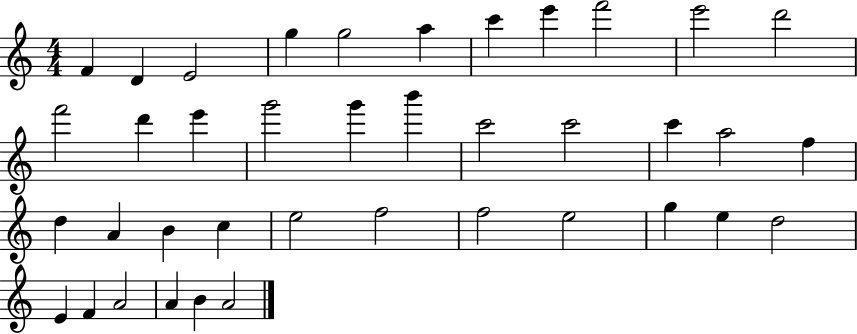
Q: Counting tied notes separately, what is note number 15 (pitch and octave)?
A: G6